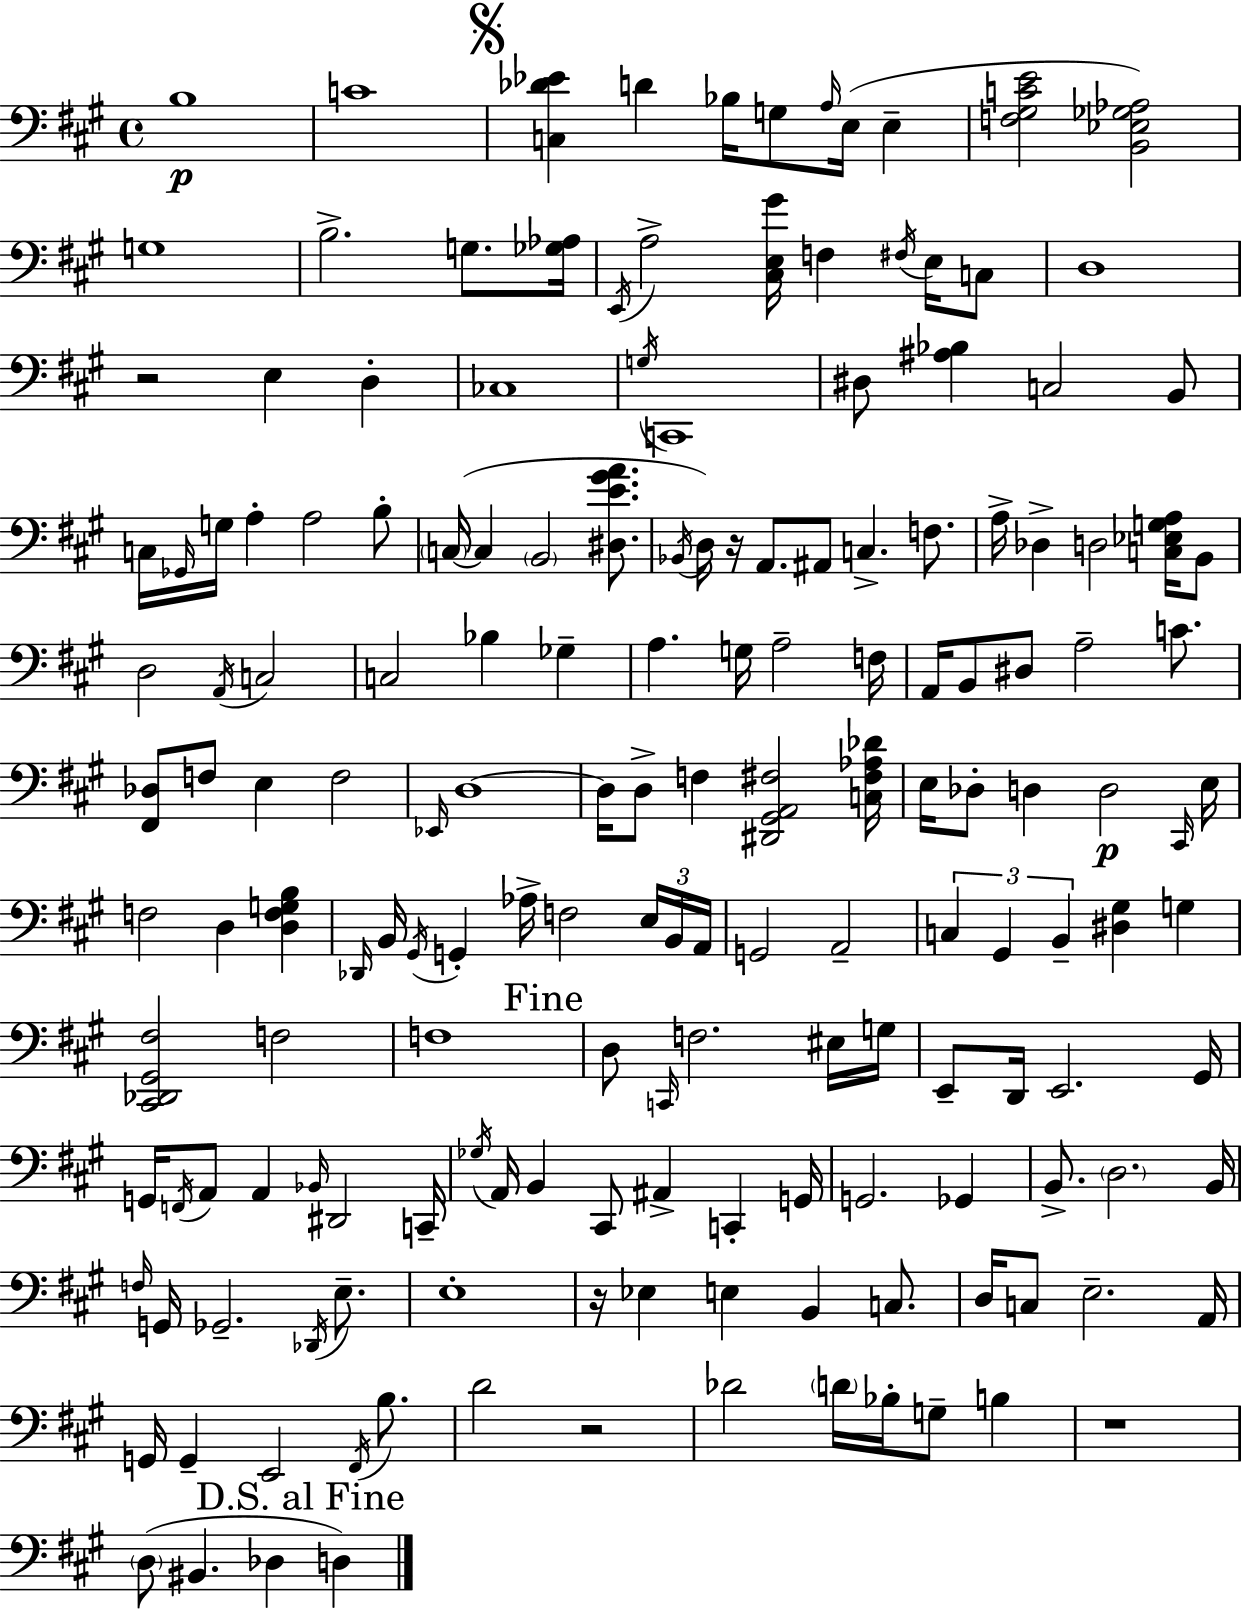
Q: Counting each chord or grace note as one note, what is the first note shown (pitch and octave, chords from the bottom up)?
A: B3